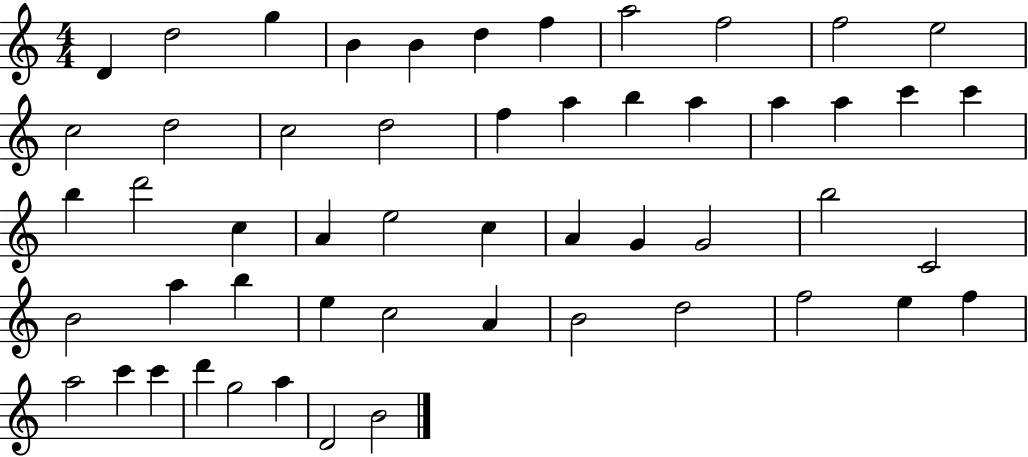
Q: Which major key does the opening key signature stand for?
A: C major